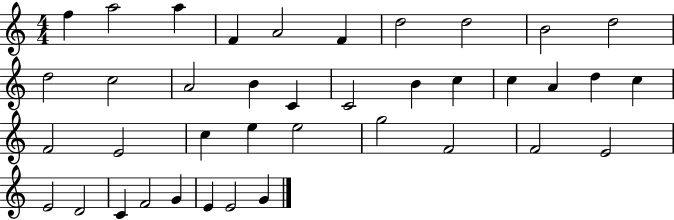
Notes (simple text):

F5/q A5/h A5/q F4/q A4/h F4/q D5/h D5/h B4/h D5/h D5/h C5/h A4/h B4/q C4/q C4/h B4/q C5/q C5/q A4/q D5/q C5/q F4/h E4/h C5/q E5/q E5/h G5/h F4/h F4/h E4/h E4/h D4/h C4/q F4/h G4/q E4/q E4/h G4/q